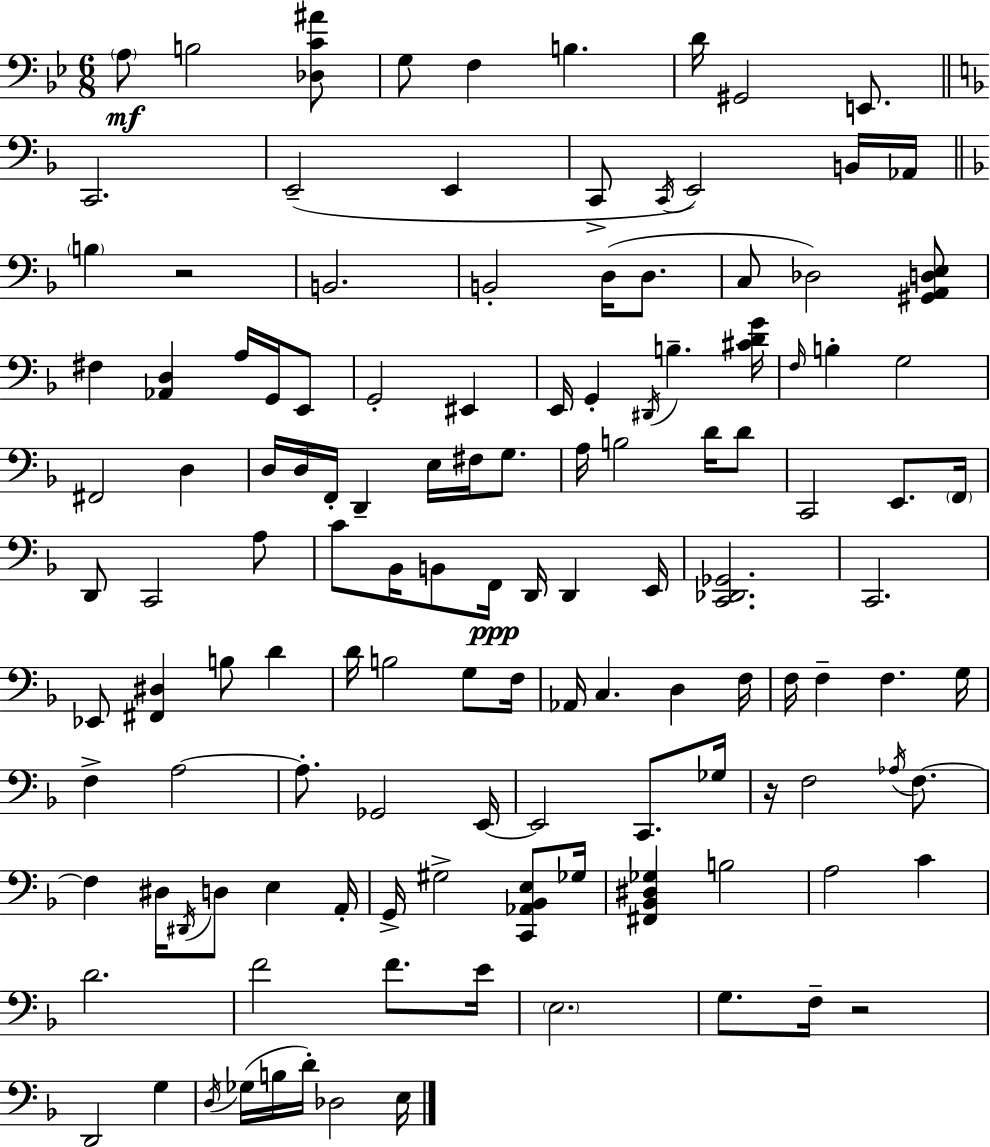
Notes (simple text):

A3/e B3/h [Db3,C4,A#4]/e G3/e F3/q B3/q. D4/s G#2/h E2/e. C2/h. E2/h E2/q C2/e {C2/s} E2/h B2/s Ab2/s B3/q R/h B2/h. B2/h D3/s D3/e. C3/e Db3/h [G#2,A2,D3,E3]/e F#3/q [Ab2,D3]/q A3/s G2/s E2/e G2/h E#2/q E2/s G2/q {D#2/s} B3/q. [C#4,D4,G4]/s {F3/s} B3/q G3/h F#2/h D3/q D3/s D3/s F2/s D2/q E3/s F#3/s G3/e. A3/s B3/h D4/s D4/e C2/h E2/e. F2/s D2/e C2/h A3/e C4/e Bb2/s B2/e F2/s D2/s D2/q E2/s [C2,Db2,Gb2]/h. C2/h. Eb2/e [F#2,D#3]/q B3/e D4/q D4/s B3/h G3/e F3/s Ab2/s C3/q. D3/q F3/s F3/s F3/q F3/q. G3/s F3/q A3/h A3/e. Gb2/h E2/s E2/h C2/e. Gb3/s R/s F3/h {Ab3/s} F3/e. F3/q D#3/s {D#2/s} D3/e E3/q A2/s G2/s G#3/h [C2,Ab2,Bb2,E3]/e Gb3/s [F#2,Bb2,D#3,Gb3]/q B3/h A3/h C4/q D4/h. F4/h F4/e. E4/s E3/h. G3/e. F3/s R/h D2/h G3/q {D3/s} Gb3/s B3/s D4/s Db3/h E3/s